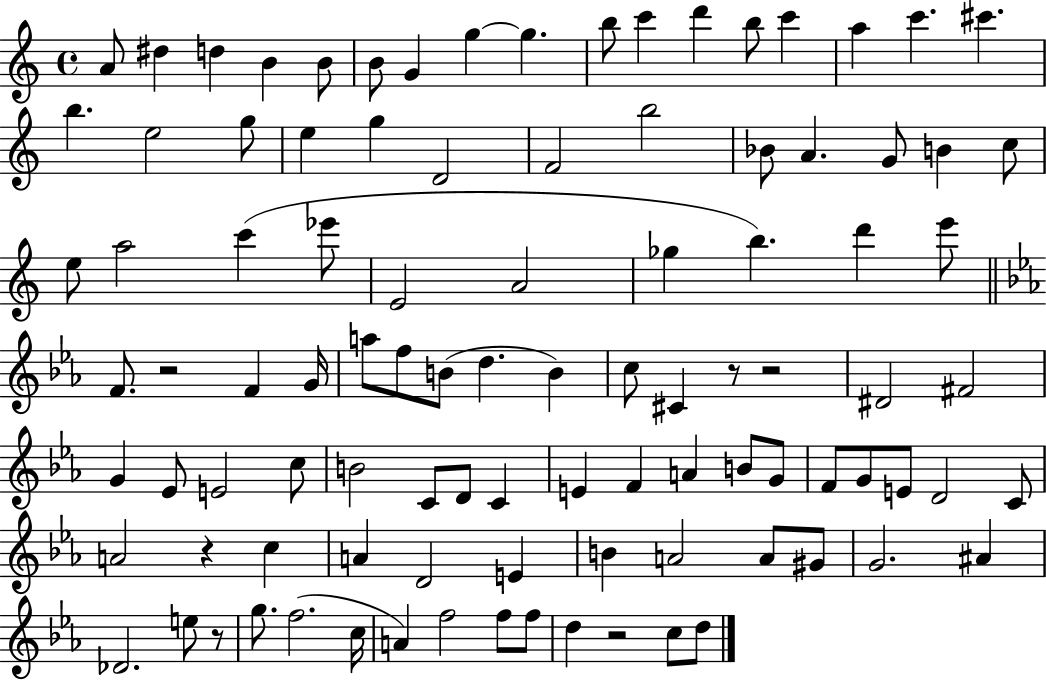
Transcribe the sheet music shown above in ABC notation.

X:1
T:
M:C
L:1/8
K:C
A ^d2 =d2 B2 B | B G2 g2- g3 | b c'2 d'2 b c'2 | a2 c'3 ^c'3 |
b3 e4 g | e2 g2 D4 | F4 b4 | _B A3 G =B2 c |
e a4 (c'2 _e' | E4 A4 | _g2 b3) d'2 e' ||
K:Eb
F3/2 z4 F2 G/2 | =a f (=B d3 =B2) | c ^C2 z z4 | ^D4 ^F4 |
G2 E =E4 c | =B4 C D C2 | =E2 F2 =A2 =B G | F G =E D4 C |
=A4 z2 c2 | =A2 D4 =E2 | =B2 =A4 =A ^G | G6 ^A2 |
_D6 =e z | g3/2 (f6 c/2 | =A2) f4 f f | d2 z4 c d |]